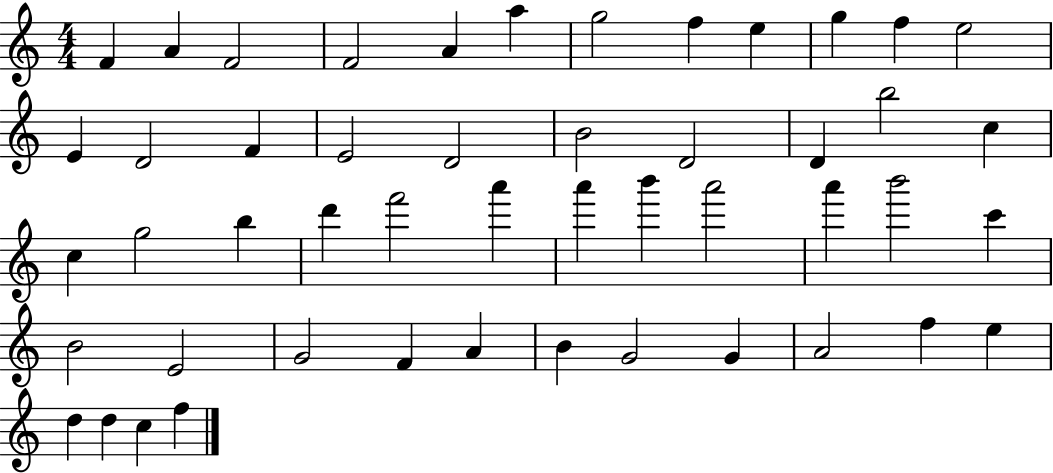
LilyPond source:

{
  \clef treble
  \numericTimeSignature
  \time 4/4
  \key c \major
  f'4 a'4 f'2 | f'2 a'4 a''4 | g''2 f''4 e''4 | g''4 f''4 e''2 | \break e'4 d'2 f'4 | e'2 d'2 | b'2 d'2 | d'4 b''2 c''4 | \break c''4 g''2 b''4 | d'''4 f'''2 a'''4 | a'''4 b'''4 a'''2 | a'''4 b'''2 c'''4 | \break b'2 e'2 | g'2 f'4 a'4 | b'4 g'2 g'4 | a'2 f''4 e''4 | \break d''4 d''4 c''4 f''4 | \bar "|."
}